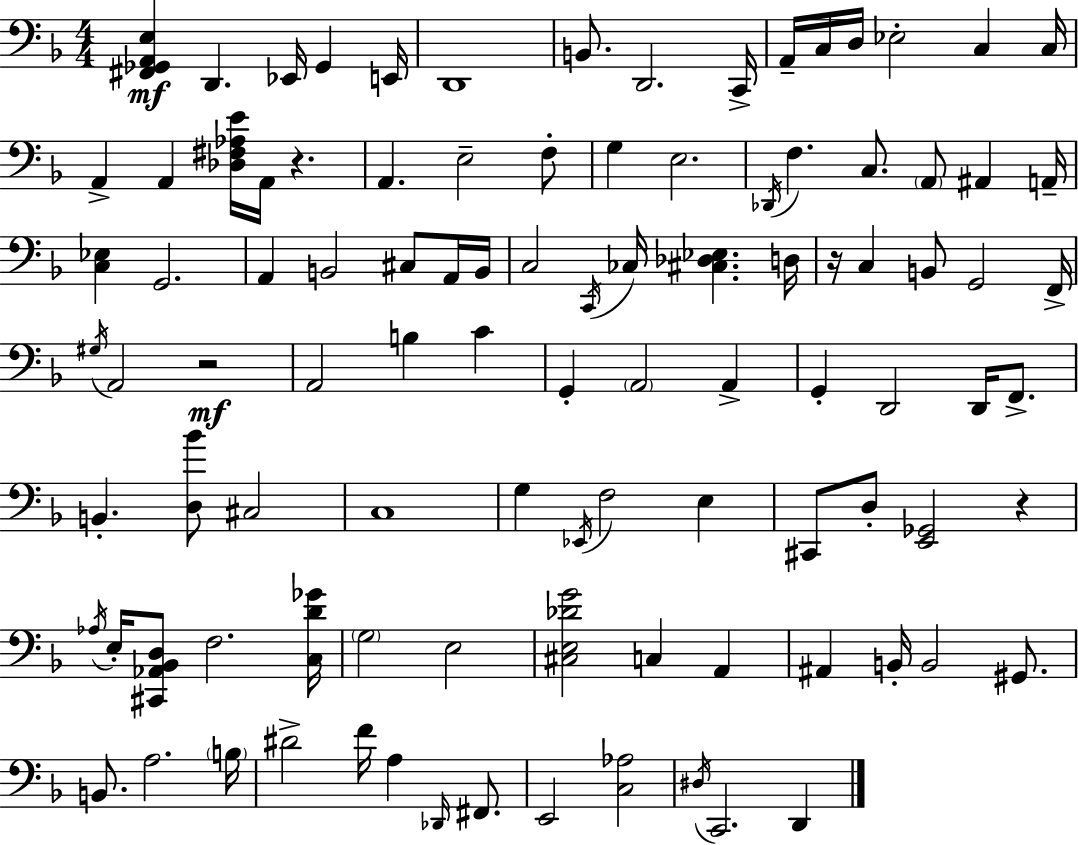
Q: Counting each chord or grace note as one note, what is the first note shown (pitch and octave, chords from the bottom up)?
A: [F#2,Gb2,A2,E3]